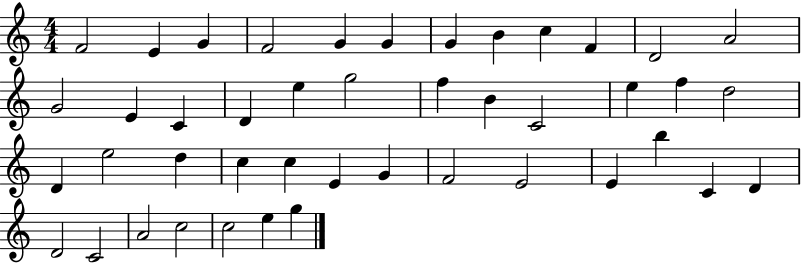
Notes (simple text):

F4/h E4/q G4/q F4/h G4/q G4/q G4/q B4/q C5/q F4/q D4/h A4/h G4/h E4/q C4/q D4/q E5/q G5/h F5/q B4/q C4/h E5/q F5/q D5/h D4/q E5/h D5/q C5/q C5/q E4/q G4/q F4/h E4/h E4/q B5/q C4/q D4/q D4/h C4/h A4/h C5/h C5/h E5/q G5/q